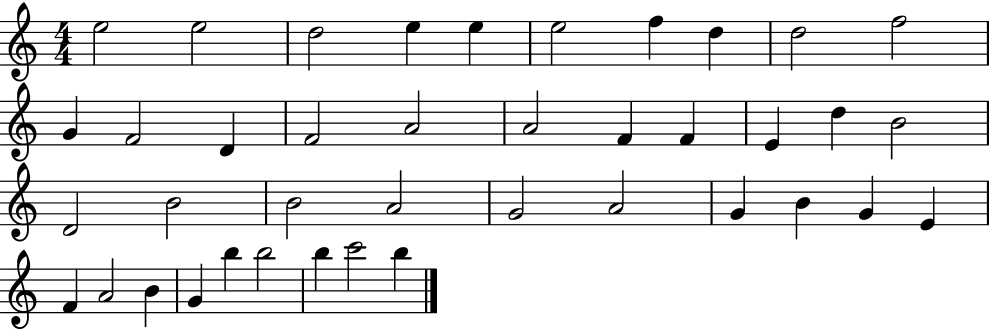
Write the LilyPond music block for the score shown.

{
  \clef treble
  \numericTimeSignature
  \time 4/4
  \key c \major
  e''2 e''2 | d''2 e''4 e''4 | e''2 f''4 d''4 | d''2 f''2 | \break g'4 f'2 d'4 | f'2 a'2 | a'2 f'4 f'4 | e'4 d''4 b'2 | \break d'2 b'2 | b'2 a'2 | g'2 a'2 | g'4 b'4 g'4 e'4 | \break f'4 a'2 b'4 | g'4 b''4 b''2 | b''4 c'''2 b''4 | \bar "|."
}